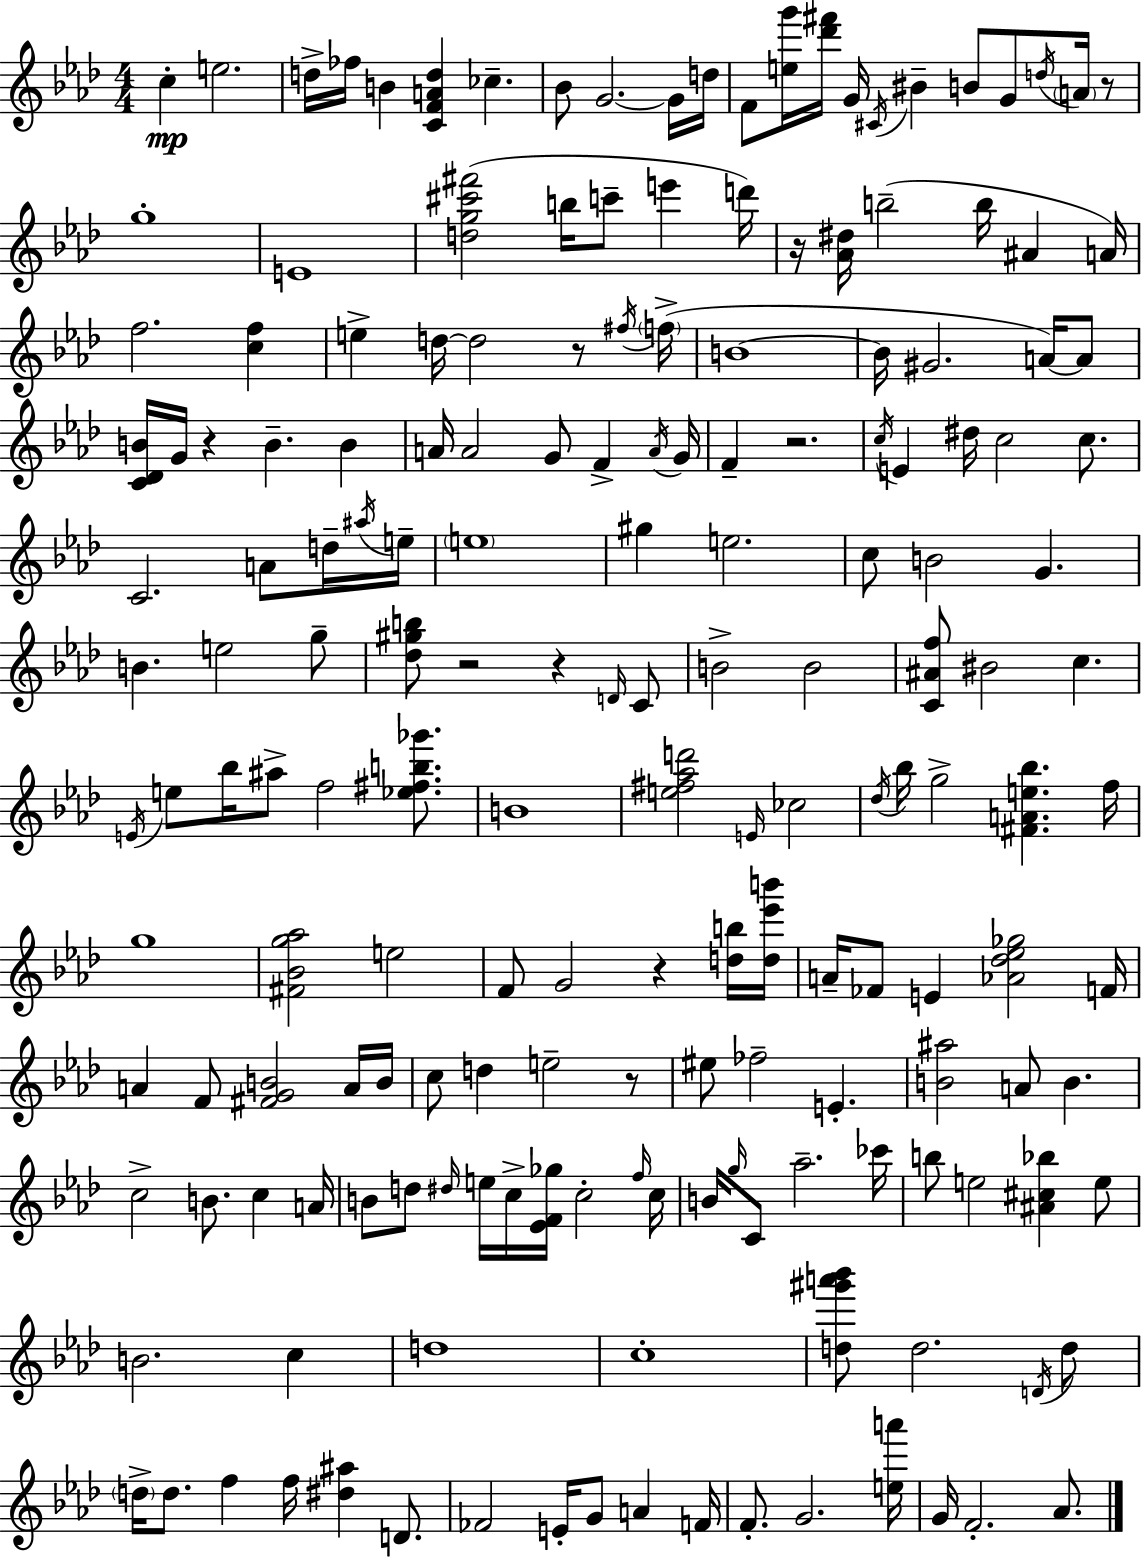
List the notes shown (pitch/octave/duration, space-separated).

C5/q E5/h. D5/s Fb5/s B4/q [C4,F4,A4,D5]/q Cb5/q. Bb4/e G4/h. G4/s D5/s F4/e [E5,G6]/s [Db6,F#6]/s G4/s {C#4/s} B#4/q B4/e G4/e {D5/s} A4/s R/e G5/w E4/w [D5,G5,C#6,F#6]/h B5/s C6/e E6/q D6/s R/s [Ab4,D#5]/s B5/h B5/s A#4/q A4/s F5/h. [C5,F5]/q E5/q D5/s D5/h R/e {F#5/s} F5/s B4/w B4/s G#4/h. A4/s A4/e [C4,Db4,B4]/s G4/s R/q B4/q. B4/q A4/s A4/h G4/e F4/q {A4/s} G4/s F4/q R/h. {C5/s} E4/q D#5/s C5/h C5/e. C4/h. A4/e D5/s {A#5/s} E5/s E5/w G#5/q E5/h. C5/e B4/h G4/q. B4/q. E5/h G5/e [Db5,G#5,B5]/e R/h R/q {D4/s} C4/e B4/h B4/h [C4,A#4,F5]/e B#4/h C5/q. {E4/s} E5/e Bb5/s A#5/e F5/h [Eb5,F#5,B5,Gb6]/e. B4/w [E5,F#5,Ab5,D6]/h {E4/s} Cb5/h {Db5/s} Bb5/s G5/h [F#4,A4,E5,Bb5]/q. F5/s G5/w [F#4,Bb4,G5,Ab5]/h E5/h F4/e G4/h R/q [D5,B5]/s [D5,Eb6,B6]/s A4/s Fb4/e E4/q [Ab4,Db5,Eb5,Gb5]/h F4/s A4/q F4/e [F#4,G4,B4]/h A4/s B4/s C5/e D5/q E5/h R/e E#5/e Fb5/h E4/q. [B4,A#5]/h A4/e B4/q. C5/h B4/e. C5/q A4/s B4/e D5/e {D#5/s} E5/s C5/s [Eb4,F4,Gb5]/s C5/h {F5/s} C5/s B4/s {G5/s} C4/e Ab5/h. Cb6/s B5/e E5/h [A#4,C#5,Bb5]/q E5/e B4/h. C5/q D5/w C5/w [D5,G#6,A6,Bb6]/e D5/h. {D4/s} D5/e D5/s D5/e. F5/q F5/s [D#5,A#5]/q D4/e. Fb4/h E4/s G4/e A4/q F4/s F4/e. G4/h. [E5,A6]/s G4/s F4/h. Ab4/e.